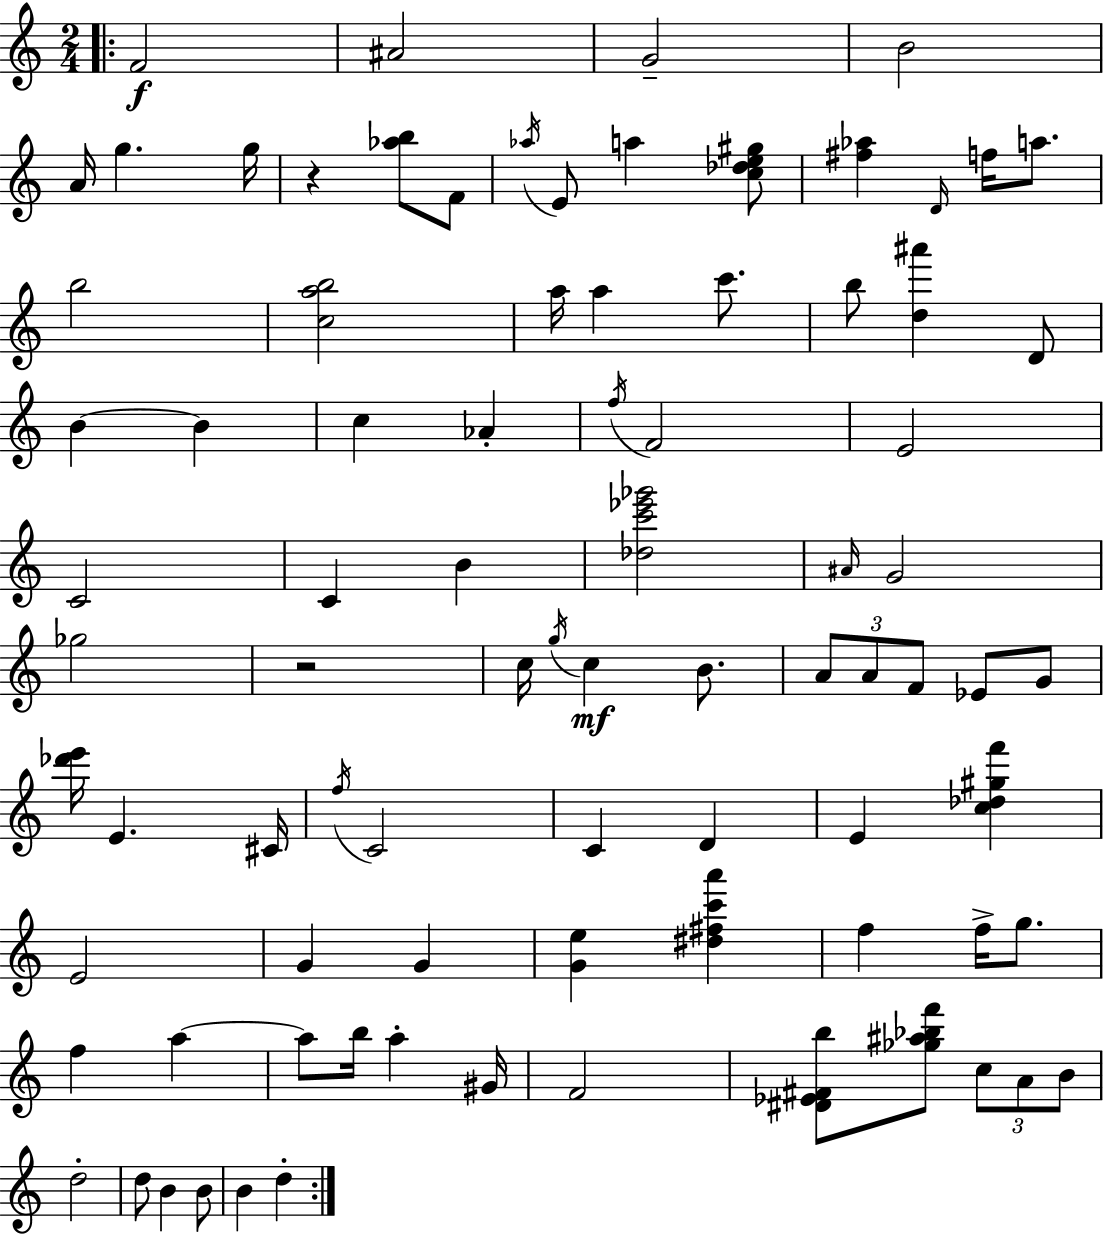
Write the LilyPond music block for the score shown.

{
  \clef treble
  \numericTimeSignature
  \time 2/4
  \key c \major
  \repeat volta 2 { \bar ".|:" f'2\f | ais'2 | g'2-- | b'2 | \break a'16 g''4. g''16 | r4 <aes'' b''>8 f'8 | \acciaccatura { aes''16 } e'8 a''4 <c'' des'' e'' gis''>8 | <fis'' aes''>4 \grace { d'16 } f''16 a''8. | \break b''2 | <c'' a'' b''>2 | a''16 a''4 c'''8. | b''8 <d'' ais'''>4 d'8 | \break b'4~ b'4 | c''4 aes'4-. | \acciaccatura { f''16 } f'2 | e'2 | \break c'2 | c'4 b'4 | <des'' c''' ees''' ges'''>2 | \grace { ais'16 } g'2 | \break ges''2 | r2 | c''16 \acciaccatura { g''16 }\mf c''4 b'8. | \tuplet 3/2 { a'8 a'8 f'8 } ees'8 g'8 | \break <des''' e'''>16 e'4. cis'16 | \acciaccatura { f''16 } c'2 | c'4 d'4 | e'4 <c'' des'' gis'' f'''>4 | \break e'2 | g'4 g'4 | <g' e''>4 <dis'' fis'' c''' a'''>4 | f''4 f''16-> g''8. | \break f''4 a''4~ | a''8 b''16 a''4-. gis'16 | f'2 | <dis' ees' fis' b''>8 <ges'' ais'' bes'' f'''>8 \tuplet 3/2 { c''8 a'8 b'8 } | \break d''2-. | d''8 b'4 b'8 | b'4 d''4-. | }
}